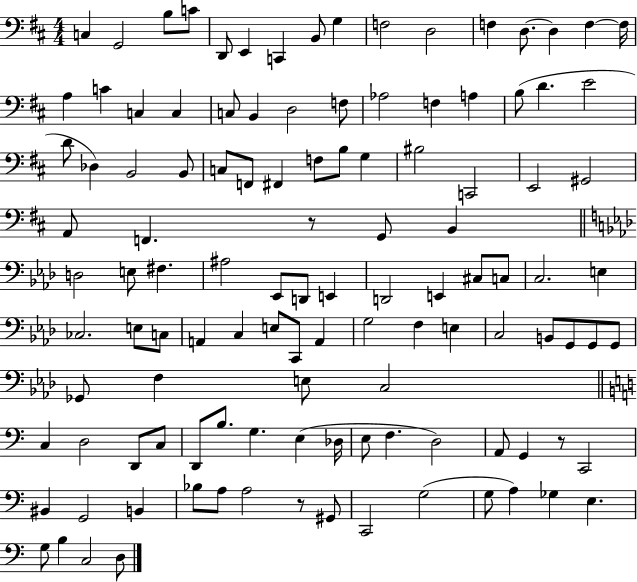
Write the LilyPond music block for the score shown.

{
  \clef bass
  \numericTimeSignature
  \time 4/4
  \key d \major
  c4 g,2 b8 c'8 | d,8 e,4 c,4 b,8 g4 | f2 d2 | f4 d8.~ d4 f4~ f16 | \break a4 c'4 c4 c4 | c8 b,4 d2 f8 | aes2 f4 a4 | b8( d'4. e'2 | \break d'8 des4) b,2 b,8 | c8 f,8 fis,4 f8 b8 g4 | bis2 c,2 | e,2 gis,2 | \break a,8 f,4. r8 g,8 b,4 | \bar "||" \break \key aes \major d2 e8 fis4. | ais2 ees,8 d,8 e,4 | d,2 e,4 cis8 c8 | c2. e4 | \break ces2. e8 c8 | a,4 c4 e8 c,8 a,4 | g2 f4 e4 | c2 b,8 g,8 g,8 g,8 | \break ges,8 f4 e8 c2 | \bar "||" \break \key a \minor c4 d2 d,8 c8 | d,8 b8. g4. e4( des16 | e8 f4. d2) | a,8 g,4 r8 c,2 | \break bis,4 g,2 b,4 | bes8 a8 a2 r8 gis,8 | c,2 g2( | g8 a4) ges4 e4. | \break g8 b4 c2 d8 | \bar "|."
}